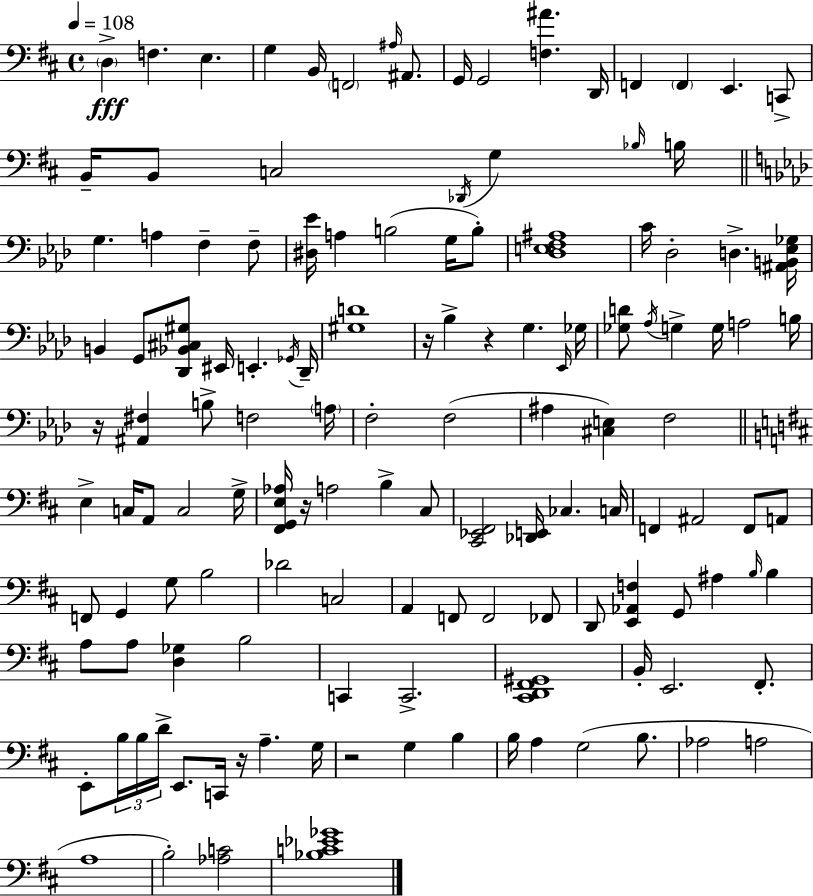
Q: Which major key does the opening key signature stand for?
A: D major